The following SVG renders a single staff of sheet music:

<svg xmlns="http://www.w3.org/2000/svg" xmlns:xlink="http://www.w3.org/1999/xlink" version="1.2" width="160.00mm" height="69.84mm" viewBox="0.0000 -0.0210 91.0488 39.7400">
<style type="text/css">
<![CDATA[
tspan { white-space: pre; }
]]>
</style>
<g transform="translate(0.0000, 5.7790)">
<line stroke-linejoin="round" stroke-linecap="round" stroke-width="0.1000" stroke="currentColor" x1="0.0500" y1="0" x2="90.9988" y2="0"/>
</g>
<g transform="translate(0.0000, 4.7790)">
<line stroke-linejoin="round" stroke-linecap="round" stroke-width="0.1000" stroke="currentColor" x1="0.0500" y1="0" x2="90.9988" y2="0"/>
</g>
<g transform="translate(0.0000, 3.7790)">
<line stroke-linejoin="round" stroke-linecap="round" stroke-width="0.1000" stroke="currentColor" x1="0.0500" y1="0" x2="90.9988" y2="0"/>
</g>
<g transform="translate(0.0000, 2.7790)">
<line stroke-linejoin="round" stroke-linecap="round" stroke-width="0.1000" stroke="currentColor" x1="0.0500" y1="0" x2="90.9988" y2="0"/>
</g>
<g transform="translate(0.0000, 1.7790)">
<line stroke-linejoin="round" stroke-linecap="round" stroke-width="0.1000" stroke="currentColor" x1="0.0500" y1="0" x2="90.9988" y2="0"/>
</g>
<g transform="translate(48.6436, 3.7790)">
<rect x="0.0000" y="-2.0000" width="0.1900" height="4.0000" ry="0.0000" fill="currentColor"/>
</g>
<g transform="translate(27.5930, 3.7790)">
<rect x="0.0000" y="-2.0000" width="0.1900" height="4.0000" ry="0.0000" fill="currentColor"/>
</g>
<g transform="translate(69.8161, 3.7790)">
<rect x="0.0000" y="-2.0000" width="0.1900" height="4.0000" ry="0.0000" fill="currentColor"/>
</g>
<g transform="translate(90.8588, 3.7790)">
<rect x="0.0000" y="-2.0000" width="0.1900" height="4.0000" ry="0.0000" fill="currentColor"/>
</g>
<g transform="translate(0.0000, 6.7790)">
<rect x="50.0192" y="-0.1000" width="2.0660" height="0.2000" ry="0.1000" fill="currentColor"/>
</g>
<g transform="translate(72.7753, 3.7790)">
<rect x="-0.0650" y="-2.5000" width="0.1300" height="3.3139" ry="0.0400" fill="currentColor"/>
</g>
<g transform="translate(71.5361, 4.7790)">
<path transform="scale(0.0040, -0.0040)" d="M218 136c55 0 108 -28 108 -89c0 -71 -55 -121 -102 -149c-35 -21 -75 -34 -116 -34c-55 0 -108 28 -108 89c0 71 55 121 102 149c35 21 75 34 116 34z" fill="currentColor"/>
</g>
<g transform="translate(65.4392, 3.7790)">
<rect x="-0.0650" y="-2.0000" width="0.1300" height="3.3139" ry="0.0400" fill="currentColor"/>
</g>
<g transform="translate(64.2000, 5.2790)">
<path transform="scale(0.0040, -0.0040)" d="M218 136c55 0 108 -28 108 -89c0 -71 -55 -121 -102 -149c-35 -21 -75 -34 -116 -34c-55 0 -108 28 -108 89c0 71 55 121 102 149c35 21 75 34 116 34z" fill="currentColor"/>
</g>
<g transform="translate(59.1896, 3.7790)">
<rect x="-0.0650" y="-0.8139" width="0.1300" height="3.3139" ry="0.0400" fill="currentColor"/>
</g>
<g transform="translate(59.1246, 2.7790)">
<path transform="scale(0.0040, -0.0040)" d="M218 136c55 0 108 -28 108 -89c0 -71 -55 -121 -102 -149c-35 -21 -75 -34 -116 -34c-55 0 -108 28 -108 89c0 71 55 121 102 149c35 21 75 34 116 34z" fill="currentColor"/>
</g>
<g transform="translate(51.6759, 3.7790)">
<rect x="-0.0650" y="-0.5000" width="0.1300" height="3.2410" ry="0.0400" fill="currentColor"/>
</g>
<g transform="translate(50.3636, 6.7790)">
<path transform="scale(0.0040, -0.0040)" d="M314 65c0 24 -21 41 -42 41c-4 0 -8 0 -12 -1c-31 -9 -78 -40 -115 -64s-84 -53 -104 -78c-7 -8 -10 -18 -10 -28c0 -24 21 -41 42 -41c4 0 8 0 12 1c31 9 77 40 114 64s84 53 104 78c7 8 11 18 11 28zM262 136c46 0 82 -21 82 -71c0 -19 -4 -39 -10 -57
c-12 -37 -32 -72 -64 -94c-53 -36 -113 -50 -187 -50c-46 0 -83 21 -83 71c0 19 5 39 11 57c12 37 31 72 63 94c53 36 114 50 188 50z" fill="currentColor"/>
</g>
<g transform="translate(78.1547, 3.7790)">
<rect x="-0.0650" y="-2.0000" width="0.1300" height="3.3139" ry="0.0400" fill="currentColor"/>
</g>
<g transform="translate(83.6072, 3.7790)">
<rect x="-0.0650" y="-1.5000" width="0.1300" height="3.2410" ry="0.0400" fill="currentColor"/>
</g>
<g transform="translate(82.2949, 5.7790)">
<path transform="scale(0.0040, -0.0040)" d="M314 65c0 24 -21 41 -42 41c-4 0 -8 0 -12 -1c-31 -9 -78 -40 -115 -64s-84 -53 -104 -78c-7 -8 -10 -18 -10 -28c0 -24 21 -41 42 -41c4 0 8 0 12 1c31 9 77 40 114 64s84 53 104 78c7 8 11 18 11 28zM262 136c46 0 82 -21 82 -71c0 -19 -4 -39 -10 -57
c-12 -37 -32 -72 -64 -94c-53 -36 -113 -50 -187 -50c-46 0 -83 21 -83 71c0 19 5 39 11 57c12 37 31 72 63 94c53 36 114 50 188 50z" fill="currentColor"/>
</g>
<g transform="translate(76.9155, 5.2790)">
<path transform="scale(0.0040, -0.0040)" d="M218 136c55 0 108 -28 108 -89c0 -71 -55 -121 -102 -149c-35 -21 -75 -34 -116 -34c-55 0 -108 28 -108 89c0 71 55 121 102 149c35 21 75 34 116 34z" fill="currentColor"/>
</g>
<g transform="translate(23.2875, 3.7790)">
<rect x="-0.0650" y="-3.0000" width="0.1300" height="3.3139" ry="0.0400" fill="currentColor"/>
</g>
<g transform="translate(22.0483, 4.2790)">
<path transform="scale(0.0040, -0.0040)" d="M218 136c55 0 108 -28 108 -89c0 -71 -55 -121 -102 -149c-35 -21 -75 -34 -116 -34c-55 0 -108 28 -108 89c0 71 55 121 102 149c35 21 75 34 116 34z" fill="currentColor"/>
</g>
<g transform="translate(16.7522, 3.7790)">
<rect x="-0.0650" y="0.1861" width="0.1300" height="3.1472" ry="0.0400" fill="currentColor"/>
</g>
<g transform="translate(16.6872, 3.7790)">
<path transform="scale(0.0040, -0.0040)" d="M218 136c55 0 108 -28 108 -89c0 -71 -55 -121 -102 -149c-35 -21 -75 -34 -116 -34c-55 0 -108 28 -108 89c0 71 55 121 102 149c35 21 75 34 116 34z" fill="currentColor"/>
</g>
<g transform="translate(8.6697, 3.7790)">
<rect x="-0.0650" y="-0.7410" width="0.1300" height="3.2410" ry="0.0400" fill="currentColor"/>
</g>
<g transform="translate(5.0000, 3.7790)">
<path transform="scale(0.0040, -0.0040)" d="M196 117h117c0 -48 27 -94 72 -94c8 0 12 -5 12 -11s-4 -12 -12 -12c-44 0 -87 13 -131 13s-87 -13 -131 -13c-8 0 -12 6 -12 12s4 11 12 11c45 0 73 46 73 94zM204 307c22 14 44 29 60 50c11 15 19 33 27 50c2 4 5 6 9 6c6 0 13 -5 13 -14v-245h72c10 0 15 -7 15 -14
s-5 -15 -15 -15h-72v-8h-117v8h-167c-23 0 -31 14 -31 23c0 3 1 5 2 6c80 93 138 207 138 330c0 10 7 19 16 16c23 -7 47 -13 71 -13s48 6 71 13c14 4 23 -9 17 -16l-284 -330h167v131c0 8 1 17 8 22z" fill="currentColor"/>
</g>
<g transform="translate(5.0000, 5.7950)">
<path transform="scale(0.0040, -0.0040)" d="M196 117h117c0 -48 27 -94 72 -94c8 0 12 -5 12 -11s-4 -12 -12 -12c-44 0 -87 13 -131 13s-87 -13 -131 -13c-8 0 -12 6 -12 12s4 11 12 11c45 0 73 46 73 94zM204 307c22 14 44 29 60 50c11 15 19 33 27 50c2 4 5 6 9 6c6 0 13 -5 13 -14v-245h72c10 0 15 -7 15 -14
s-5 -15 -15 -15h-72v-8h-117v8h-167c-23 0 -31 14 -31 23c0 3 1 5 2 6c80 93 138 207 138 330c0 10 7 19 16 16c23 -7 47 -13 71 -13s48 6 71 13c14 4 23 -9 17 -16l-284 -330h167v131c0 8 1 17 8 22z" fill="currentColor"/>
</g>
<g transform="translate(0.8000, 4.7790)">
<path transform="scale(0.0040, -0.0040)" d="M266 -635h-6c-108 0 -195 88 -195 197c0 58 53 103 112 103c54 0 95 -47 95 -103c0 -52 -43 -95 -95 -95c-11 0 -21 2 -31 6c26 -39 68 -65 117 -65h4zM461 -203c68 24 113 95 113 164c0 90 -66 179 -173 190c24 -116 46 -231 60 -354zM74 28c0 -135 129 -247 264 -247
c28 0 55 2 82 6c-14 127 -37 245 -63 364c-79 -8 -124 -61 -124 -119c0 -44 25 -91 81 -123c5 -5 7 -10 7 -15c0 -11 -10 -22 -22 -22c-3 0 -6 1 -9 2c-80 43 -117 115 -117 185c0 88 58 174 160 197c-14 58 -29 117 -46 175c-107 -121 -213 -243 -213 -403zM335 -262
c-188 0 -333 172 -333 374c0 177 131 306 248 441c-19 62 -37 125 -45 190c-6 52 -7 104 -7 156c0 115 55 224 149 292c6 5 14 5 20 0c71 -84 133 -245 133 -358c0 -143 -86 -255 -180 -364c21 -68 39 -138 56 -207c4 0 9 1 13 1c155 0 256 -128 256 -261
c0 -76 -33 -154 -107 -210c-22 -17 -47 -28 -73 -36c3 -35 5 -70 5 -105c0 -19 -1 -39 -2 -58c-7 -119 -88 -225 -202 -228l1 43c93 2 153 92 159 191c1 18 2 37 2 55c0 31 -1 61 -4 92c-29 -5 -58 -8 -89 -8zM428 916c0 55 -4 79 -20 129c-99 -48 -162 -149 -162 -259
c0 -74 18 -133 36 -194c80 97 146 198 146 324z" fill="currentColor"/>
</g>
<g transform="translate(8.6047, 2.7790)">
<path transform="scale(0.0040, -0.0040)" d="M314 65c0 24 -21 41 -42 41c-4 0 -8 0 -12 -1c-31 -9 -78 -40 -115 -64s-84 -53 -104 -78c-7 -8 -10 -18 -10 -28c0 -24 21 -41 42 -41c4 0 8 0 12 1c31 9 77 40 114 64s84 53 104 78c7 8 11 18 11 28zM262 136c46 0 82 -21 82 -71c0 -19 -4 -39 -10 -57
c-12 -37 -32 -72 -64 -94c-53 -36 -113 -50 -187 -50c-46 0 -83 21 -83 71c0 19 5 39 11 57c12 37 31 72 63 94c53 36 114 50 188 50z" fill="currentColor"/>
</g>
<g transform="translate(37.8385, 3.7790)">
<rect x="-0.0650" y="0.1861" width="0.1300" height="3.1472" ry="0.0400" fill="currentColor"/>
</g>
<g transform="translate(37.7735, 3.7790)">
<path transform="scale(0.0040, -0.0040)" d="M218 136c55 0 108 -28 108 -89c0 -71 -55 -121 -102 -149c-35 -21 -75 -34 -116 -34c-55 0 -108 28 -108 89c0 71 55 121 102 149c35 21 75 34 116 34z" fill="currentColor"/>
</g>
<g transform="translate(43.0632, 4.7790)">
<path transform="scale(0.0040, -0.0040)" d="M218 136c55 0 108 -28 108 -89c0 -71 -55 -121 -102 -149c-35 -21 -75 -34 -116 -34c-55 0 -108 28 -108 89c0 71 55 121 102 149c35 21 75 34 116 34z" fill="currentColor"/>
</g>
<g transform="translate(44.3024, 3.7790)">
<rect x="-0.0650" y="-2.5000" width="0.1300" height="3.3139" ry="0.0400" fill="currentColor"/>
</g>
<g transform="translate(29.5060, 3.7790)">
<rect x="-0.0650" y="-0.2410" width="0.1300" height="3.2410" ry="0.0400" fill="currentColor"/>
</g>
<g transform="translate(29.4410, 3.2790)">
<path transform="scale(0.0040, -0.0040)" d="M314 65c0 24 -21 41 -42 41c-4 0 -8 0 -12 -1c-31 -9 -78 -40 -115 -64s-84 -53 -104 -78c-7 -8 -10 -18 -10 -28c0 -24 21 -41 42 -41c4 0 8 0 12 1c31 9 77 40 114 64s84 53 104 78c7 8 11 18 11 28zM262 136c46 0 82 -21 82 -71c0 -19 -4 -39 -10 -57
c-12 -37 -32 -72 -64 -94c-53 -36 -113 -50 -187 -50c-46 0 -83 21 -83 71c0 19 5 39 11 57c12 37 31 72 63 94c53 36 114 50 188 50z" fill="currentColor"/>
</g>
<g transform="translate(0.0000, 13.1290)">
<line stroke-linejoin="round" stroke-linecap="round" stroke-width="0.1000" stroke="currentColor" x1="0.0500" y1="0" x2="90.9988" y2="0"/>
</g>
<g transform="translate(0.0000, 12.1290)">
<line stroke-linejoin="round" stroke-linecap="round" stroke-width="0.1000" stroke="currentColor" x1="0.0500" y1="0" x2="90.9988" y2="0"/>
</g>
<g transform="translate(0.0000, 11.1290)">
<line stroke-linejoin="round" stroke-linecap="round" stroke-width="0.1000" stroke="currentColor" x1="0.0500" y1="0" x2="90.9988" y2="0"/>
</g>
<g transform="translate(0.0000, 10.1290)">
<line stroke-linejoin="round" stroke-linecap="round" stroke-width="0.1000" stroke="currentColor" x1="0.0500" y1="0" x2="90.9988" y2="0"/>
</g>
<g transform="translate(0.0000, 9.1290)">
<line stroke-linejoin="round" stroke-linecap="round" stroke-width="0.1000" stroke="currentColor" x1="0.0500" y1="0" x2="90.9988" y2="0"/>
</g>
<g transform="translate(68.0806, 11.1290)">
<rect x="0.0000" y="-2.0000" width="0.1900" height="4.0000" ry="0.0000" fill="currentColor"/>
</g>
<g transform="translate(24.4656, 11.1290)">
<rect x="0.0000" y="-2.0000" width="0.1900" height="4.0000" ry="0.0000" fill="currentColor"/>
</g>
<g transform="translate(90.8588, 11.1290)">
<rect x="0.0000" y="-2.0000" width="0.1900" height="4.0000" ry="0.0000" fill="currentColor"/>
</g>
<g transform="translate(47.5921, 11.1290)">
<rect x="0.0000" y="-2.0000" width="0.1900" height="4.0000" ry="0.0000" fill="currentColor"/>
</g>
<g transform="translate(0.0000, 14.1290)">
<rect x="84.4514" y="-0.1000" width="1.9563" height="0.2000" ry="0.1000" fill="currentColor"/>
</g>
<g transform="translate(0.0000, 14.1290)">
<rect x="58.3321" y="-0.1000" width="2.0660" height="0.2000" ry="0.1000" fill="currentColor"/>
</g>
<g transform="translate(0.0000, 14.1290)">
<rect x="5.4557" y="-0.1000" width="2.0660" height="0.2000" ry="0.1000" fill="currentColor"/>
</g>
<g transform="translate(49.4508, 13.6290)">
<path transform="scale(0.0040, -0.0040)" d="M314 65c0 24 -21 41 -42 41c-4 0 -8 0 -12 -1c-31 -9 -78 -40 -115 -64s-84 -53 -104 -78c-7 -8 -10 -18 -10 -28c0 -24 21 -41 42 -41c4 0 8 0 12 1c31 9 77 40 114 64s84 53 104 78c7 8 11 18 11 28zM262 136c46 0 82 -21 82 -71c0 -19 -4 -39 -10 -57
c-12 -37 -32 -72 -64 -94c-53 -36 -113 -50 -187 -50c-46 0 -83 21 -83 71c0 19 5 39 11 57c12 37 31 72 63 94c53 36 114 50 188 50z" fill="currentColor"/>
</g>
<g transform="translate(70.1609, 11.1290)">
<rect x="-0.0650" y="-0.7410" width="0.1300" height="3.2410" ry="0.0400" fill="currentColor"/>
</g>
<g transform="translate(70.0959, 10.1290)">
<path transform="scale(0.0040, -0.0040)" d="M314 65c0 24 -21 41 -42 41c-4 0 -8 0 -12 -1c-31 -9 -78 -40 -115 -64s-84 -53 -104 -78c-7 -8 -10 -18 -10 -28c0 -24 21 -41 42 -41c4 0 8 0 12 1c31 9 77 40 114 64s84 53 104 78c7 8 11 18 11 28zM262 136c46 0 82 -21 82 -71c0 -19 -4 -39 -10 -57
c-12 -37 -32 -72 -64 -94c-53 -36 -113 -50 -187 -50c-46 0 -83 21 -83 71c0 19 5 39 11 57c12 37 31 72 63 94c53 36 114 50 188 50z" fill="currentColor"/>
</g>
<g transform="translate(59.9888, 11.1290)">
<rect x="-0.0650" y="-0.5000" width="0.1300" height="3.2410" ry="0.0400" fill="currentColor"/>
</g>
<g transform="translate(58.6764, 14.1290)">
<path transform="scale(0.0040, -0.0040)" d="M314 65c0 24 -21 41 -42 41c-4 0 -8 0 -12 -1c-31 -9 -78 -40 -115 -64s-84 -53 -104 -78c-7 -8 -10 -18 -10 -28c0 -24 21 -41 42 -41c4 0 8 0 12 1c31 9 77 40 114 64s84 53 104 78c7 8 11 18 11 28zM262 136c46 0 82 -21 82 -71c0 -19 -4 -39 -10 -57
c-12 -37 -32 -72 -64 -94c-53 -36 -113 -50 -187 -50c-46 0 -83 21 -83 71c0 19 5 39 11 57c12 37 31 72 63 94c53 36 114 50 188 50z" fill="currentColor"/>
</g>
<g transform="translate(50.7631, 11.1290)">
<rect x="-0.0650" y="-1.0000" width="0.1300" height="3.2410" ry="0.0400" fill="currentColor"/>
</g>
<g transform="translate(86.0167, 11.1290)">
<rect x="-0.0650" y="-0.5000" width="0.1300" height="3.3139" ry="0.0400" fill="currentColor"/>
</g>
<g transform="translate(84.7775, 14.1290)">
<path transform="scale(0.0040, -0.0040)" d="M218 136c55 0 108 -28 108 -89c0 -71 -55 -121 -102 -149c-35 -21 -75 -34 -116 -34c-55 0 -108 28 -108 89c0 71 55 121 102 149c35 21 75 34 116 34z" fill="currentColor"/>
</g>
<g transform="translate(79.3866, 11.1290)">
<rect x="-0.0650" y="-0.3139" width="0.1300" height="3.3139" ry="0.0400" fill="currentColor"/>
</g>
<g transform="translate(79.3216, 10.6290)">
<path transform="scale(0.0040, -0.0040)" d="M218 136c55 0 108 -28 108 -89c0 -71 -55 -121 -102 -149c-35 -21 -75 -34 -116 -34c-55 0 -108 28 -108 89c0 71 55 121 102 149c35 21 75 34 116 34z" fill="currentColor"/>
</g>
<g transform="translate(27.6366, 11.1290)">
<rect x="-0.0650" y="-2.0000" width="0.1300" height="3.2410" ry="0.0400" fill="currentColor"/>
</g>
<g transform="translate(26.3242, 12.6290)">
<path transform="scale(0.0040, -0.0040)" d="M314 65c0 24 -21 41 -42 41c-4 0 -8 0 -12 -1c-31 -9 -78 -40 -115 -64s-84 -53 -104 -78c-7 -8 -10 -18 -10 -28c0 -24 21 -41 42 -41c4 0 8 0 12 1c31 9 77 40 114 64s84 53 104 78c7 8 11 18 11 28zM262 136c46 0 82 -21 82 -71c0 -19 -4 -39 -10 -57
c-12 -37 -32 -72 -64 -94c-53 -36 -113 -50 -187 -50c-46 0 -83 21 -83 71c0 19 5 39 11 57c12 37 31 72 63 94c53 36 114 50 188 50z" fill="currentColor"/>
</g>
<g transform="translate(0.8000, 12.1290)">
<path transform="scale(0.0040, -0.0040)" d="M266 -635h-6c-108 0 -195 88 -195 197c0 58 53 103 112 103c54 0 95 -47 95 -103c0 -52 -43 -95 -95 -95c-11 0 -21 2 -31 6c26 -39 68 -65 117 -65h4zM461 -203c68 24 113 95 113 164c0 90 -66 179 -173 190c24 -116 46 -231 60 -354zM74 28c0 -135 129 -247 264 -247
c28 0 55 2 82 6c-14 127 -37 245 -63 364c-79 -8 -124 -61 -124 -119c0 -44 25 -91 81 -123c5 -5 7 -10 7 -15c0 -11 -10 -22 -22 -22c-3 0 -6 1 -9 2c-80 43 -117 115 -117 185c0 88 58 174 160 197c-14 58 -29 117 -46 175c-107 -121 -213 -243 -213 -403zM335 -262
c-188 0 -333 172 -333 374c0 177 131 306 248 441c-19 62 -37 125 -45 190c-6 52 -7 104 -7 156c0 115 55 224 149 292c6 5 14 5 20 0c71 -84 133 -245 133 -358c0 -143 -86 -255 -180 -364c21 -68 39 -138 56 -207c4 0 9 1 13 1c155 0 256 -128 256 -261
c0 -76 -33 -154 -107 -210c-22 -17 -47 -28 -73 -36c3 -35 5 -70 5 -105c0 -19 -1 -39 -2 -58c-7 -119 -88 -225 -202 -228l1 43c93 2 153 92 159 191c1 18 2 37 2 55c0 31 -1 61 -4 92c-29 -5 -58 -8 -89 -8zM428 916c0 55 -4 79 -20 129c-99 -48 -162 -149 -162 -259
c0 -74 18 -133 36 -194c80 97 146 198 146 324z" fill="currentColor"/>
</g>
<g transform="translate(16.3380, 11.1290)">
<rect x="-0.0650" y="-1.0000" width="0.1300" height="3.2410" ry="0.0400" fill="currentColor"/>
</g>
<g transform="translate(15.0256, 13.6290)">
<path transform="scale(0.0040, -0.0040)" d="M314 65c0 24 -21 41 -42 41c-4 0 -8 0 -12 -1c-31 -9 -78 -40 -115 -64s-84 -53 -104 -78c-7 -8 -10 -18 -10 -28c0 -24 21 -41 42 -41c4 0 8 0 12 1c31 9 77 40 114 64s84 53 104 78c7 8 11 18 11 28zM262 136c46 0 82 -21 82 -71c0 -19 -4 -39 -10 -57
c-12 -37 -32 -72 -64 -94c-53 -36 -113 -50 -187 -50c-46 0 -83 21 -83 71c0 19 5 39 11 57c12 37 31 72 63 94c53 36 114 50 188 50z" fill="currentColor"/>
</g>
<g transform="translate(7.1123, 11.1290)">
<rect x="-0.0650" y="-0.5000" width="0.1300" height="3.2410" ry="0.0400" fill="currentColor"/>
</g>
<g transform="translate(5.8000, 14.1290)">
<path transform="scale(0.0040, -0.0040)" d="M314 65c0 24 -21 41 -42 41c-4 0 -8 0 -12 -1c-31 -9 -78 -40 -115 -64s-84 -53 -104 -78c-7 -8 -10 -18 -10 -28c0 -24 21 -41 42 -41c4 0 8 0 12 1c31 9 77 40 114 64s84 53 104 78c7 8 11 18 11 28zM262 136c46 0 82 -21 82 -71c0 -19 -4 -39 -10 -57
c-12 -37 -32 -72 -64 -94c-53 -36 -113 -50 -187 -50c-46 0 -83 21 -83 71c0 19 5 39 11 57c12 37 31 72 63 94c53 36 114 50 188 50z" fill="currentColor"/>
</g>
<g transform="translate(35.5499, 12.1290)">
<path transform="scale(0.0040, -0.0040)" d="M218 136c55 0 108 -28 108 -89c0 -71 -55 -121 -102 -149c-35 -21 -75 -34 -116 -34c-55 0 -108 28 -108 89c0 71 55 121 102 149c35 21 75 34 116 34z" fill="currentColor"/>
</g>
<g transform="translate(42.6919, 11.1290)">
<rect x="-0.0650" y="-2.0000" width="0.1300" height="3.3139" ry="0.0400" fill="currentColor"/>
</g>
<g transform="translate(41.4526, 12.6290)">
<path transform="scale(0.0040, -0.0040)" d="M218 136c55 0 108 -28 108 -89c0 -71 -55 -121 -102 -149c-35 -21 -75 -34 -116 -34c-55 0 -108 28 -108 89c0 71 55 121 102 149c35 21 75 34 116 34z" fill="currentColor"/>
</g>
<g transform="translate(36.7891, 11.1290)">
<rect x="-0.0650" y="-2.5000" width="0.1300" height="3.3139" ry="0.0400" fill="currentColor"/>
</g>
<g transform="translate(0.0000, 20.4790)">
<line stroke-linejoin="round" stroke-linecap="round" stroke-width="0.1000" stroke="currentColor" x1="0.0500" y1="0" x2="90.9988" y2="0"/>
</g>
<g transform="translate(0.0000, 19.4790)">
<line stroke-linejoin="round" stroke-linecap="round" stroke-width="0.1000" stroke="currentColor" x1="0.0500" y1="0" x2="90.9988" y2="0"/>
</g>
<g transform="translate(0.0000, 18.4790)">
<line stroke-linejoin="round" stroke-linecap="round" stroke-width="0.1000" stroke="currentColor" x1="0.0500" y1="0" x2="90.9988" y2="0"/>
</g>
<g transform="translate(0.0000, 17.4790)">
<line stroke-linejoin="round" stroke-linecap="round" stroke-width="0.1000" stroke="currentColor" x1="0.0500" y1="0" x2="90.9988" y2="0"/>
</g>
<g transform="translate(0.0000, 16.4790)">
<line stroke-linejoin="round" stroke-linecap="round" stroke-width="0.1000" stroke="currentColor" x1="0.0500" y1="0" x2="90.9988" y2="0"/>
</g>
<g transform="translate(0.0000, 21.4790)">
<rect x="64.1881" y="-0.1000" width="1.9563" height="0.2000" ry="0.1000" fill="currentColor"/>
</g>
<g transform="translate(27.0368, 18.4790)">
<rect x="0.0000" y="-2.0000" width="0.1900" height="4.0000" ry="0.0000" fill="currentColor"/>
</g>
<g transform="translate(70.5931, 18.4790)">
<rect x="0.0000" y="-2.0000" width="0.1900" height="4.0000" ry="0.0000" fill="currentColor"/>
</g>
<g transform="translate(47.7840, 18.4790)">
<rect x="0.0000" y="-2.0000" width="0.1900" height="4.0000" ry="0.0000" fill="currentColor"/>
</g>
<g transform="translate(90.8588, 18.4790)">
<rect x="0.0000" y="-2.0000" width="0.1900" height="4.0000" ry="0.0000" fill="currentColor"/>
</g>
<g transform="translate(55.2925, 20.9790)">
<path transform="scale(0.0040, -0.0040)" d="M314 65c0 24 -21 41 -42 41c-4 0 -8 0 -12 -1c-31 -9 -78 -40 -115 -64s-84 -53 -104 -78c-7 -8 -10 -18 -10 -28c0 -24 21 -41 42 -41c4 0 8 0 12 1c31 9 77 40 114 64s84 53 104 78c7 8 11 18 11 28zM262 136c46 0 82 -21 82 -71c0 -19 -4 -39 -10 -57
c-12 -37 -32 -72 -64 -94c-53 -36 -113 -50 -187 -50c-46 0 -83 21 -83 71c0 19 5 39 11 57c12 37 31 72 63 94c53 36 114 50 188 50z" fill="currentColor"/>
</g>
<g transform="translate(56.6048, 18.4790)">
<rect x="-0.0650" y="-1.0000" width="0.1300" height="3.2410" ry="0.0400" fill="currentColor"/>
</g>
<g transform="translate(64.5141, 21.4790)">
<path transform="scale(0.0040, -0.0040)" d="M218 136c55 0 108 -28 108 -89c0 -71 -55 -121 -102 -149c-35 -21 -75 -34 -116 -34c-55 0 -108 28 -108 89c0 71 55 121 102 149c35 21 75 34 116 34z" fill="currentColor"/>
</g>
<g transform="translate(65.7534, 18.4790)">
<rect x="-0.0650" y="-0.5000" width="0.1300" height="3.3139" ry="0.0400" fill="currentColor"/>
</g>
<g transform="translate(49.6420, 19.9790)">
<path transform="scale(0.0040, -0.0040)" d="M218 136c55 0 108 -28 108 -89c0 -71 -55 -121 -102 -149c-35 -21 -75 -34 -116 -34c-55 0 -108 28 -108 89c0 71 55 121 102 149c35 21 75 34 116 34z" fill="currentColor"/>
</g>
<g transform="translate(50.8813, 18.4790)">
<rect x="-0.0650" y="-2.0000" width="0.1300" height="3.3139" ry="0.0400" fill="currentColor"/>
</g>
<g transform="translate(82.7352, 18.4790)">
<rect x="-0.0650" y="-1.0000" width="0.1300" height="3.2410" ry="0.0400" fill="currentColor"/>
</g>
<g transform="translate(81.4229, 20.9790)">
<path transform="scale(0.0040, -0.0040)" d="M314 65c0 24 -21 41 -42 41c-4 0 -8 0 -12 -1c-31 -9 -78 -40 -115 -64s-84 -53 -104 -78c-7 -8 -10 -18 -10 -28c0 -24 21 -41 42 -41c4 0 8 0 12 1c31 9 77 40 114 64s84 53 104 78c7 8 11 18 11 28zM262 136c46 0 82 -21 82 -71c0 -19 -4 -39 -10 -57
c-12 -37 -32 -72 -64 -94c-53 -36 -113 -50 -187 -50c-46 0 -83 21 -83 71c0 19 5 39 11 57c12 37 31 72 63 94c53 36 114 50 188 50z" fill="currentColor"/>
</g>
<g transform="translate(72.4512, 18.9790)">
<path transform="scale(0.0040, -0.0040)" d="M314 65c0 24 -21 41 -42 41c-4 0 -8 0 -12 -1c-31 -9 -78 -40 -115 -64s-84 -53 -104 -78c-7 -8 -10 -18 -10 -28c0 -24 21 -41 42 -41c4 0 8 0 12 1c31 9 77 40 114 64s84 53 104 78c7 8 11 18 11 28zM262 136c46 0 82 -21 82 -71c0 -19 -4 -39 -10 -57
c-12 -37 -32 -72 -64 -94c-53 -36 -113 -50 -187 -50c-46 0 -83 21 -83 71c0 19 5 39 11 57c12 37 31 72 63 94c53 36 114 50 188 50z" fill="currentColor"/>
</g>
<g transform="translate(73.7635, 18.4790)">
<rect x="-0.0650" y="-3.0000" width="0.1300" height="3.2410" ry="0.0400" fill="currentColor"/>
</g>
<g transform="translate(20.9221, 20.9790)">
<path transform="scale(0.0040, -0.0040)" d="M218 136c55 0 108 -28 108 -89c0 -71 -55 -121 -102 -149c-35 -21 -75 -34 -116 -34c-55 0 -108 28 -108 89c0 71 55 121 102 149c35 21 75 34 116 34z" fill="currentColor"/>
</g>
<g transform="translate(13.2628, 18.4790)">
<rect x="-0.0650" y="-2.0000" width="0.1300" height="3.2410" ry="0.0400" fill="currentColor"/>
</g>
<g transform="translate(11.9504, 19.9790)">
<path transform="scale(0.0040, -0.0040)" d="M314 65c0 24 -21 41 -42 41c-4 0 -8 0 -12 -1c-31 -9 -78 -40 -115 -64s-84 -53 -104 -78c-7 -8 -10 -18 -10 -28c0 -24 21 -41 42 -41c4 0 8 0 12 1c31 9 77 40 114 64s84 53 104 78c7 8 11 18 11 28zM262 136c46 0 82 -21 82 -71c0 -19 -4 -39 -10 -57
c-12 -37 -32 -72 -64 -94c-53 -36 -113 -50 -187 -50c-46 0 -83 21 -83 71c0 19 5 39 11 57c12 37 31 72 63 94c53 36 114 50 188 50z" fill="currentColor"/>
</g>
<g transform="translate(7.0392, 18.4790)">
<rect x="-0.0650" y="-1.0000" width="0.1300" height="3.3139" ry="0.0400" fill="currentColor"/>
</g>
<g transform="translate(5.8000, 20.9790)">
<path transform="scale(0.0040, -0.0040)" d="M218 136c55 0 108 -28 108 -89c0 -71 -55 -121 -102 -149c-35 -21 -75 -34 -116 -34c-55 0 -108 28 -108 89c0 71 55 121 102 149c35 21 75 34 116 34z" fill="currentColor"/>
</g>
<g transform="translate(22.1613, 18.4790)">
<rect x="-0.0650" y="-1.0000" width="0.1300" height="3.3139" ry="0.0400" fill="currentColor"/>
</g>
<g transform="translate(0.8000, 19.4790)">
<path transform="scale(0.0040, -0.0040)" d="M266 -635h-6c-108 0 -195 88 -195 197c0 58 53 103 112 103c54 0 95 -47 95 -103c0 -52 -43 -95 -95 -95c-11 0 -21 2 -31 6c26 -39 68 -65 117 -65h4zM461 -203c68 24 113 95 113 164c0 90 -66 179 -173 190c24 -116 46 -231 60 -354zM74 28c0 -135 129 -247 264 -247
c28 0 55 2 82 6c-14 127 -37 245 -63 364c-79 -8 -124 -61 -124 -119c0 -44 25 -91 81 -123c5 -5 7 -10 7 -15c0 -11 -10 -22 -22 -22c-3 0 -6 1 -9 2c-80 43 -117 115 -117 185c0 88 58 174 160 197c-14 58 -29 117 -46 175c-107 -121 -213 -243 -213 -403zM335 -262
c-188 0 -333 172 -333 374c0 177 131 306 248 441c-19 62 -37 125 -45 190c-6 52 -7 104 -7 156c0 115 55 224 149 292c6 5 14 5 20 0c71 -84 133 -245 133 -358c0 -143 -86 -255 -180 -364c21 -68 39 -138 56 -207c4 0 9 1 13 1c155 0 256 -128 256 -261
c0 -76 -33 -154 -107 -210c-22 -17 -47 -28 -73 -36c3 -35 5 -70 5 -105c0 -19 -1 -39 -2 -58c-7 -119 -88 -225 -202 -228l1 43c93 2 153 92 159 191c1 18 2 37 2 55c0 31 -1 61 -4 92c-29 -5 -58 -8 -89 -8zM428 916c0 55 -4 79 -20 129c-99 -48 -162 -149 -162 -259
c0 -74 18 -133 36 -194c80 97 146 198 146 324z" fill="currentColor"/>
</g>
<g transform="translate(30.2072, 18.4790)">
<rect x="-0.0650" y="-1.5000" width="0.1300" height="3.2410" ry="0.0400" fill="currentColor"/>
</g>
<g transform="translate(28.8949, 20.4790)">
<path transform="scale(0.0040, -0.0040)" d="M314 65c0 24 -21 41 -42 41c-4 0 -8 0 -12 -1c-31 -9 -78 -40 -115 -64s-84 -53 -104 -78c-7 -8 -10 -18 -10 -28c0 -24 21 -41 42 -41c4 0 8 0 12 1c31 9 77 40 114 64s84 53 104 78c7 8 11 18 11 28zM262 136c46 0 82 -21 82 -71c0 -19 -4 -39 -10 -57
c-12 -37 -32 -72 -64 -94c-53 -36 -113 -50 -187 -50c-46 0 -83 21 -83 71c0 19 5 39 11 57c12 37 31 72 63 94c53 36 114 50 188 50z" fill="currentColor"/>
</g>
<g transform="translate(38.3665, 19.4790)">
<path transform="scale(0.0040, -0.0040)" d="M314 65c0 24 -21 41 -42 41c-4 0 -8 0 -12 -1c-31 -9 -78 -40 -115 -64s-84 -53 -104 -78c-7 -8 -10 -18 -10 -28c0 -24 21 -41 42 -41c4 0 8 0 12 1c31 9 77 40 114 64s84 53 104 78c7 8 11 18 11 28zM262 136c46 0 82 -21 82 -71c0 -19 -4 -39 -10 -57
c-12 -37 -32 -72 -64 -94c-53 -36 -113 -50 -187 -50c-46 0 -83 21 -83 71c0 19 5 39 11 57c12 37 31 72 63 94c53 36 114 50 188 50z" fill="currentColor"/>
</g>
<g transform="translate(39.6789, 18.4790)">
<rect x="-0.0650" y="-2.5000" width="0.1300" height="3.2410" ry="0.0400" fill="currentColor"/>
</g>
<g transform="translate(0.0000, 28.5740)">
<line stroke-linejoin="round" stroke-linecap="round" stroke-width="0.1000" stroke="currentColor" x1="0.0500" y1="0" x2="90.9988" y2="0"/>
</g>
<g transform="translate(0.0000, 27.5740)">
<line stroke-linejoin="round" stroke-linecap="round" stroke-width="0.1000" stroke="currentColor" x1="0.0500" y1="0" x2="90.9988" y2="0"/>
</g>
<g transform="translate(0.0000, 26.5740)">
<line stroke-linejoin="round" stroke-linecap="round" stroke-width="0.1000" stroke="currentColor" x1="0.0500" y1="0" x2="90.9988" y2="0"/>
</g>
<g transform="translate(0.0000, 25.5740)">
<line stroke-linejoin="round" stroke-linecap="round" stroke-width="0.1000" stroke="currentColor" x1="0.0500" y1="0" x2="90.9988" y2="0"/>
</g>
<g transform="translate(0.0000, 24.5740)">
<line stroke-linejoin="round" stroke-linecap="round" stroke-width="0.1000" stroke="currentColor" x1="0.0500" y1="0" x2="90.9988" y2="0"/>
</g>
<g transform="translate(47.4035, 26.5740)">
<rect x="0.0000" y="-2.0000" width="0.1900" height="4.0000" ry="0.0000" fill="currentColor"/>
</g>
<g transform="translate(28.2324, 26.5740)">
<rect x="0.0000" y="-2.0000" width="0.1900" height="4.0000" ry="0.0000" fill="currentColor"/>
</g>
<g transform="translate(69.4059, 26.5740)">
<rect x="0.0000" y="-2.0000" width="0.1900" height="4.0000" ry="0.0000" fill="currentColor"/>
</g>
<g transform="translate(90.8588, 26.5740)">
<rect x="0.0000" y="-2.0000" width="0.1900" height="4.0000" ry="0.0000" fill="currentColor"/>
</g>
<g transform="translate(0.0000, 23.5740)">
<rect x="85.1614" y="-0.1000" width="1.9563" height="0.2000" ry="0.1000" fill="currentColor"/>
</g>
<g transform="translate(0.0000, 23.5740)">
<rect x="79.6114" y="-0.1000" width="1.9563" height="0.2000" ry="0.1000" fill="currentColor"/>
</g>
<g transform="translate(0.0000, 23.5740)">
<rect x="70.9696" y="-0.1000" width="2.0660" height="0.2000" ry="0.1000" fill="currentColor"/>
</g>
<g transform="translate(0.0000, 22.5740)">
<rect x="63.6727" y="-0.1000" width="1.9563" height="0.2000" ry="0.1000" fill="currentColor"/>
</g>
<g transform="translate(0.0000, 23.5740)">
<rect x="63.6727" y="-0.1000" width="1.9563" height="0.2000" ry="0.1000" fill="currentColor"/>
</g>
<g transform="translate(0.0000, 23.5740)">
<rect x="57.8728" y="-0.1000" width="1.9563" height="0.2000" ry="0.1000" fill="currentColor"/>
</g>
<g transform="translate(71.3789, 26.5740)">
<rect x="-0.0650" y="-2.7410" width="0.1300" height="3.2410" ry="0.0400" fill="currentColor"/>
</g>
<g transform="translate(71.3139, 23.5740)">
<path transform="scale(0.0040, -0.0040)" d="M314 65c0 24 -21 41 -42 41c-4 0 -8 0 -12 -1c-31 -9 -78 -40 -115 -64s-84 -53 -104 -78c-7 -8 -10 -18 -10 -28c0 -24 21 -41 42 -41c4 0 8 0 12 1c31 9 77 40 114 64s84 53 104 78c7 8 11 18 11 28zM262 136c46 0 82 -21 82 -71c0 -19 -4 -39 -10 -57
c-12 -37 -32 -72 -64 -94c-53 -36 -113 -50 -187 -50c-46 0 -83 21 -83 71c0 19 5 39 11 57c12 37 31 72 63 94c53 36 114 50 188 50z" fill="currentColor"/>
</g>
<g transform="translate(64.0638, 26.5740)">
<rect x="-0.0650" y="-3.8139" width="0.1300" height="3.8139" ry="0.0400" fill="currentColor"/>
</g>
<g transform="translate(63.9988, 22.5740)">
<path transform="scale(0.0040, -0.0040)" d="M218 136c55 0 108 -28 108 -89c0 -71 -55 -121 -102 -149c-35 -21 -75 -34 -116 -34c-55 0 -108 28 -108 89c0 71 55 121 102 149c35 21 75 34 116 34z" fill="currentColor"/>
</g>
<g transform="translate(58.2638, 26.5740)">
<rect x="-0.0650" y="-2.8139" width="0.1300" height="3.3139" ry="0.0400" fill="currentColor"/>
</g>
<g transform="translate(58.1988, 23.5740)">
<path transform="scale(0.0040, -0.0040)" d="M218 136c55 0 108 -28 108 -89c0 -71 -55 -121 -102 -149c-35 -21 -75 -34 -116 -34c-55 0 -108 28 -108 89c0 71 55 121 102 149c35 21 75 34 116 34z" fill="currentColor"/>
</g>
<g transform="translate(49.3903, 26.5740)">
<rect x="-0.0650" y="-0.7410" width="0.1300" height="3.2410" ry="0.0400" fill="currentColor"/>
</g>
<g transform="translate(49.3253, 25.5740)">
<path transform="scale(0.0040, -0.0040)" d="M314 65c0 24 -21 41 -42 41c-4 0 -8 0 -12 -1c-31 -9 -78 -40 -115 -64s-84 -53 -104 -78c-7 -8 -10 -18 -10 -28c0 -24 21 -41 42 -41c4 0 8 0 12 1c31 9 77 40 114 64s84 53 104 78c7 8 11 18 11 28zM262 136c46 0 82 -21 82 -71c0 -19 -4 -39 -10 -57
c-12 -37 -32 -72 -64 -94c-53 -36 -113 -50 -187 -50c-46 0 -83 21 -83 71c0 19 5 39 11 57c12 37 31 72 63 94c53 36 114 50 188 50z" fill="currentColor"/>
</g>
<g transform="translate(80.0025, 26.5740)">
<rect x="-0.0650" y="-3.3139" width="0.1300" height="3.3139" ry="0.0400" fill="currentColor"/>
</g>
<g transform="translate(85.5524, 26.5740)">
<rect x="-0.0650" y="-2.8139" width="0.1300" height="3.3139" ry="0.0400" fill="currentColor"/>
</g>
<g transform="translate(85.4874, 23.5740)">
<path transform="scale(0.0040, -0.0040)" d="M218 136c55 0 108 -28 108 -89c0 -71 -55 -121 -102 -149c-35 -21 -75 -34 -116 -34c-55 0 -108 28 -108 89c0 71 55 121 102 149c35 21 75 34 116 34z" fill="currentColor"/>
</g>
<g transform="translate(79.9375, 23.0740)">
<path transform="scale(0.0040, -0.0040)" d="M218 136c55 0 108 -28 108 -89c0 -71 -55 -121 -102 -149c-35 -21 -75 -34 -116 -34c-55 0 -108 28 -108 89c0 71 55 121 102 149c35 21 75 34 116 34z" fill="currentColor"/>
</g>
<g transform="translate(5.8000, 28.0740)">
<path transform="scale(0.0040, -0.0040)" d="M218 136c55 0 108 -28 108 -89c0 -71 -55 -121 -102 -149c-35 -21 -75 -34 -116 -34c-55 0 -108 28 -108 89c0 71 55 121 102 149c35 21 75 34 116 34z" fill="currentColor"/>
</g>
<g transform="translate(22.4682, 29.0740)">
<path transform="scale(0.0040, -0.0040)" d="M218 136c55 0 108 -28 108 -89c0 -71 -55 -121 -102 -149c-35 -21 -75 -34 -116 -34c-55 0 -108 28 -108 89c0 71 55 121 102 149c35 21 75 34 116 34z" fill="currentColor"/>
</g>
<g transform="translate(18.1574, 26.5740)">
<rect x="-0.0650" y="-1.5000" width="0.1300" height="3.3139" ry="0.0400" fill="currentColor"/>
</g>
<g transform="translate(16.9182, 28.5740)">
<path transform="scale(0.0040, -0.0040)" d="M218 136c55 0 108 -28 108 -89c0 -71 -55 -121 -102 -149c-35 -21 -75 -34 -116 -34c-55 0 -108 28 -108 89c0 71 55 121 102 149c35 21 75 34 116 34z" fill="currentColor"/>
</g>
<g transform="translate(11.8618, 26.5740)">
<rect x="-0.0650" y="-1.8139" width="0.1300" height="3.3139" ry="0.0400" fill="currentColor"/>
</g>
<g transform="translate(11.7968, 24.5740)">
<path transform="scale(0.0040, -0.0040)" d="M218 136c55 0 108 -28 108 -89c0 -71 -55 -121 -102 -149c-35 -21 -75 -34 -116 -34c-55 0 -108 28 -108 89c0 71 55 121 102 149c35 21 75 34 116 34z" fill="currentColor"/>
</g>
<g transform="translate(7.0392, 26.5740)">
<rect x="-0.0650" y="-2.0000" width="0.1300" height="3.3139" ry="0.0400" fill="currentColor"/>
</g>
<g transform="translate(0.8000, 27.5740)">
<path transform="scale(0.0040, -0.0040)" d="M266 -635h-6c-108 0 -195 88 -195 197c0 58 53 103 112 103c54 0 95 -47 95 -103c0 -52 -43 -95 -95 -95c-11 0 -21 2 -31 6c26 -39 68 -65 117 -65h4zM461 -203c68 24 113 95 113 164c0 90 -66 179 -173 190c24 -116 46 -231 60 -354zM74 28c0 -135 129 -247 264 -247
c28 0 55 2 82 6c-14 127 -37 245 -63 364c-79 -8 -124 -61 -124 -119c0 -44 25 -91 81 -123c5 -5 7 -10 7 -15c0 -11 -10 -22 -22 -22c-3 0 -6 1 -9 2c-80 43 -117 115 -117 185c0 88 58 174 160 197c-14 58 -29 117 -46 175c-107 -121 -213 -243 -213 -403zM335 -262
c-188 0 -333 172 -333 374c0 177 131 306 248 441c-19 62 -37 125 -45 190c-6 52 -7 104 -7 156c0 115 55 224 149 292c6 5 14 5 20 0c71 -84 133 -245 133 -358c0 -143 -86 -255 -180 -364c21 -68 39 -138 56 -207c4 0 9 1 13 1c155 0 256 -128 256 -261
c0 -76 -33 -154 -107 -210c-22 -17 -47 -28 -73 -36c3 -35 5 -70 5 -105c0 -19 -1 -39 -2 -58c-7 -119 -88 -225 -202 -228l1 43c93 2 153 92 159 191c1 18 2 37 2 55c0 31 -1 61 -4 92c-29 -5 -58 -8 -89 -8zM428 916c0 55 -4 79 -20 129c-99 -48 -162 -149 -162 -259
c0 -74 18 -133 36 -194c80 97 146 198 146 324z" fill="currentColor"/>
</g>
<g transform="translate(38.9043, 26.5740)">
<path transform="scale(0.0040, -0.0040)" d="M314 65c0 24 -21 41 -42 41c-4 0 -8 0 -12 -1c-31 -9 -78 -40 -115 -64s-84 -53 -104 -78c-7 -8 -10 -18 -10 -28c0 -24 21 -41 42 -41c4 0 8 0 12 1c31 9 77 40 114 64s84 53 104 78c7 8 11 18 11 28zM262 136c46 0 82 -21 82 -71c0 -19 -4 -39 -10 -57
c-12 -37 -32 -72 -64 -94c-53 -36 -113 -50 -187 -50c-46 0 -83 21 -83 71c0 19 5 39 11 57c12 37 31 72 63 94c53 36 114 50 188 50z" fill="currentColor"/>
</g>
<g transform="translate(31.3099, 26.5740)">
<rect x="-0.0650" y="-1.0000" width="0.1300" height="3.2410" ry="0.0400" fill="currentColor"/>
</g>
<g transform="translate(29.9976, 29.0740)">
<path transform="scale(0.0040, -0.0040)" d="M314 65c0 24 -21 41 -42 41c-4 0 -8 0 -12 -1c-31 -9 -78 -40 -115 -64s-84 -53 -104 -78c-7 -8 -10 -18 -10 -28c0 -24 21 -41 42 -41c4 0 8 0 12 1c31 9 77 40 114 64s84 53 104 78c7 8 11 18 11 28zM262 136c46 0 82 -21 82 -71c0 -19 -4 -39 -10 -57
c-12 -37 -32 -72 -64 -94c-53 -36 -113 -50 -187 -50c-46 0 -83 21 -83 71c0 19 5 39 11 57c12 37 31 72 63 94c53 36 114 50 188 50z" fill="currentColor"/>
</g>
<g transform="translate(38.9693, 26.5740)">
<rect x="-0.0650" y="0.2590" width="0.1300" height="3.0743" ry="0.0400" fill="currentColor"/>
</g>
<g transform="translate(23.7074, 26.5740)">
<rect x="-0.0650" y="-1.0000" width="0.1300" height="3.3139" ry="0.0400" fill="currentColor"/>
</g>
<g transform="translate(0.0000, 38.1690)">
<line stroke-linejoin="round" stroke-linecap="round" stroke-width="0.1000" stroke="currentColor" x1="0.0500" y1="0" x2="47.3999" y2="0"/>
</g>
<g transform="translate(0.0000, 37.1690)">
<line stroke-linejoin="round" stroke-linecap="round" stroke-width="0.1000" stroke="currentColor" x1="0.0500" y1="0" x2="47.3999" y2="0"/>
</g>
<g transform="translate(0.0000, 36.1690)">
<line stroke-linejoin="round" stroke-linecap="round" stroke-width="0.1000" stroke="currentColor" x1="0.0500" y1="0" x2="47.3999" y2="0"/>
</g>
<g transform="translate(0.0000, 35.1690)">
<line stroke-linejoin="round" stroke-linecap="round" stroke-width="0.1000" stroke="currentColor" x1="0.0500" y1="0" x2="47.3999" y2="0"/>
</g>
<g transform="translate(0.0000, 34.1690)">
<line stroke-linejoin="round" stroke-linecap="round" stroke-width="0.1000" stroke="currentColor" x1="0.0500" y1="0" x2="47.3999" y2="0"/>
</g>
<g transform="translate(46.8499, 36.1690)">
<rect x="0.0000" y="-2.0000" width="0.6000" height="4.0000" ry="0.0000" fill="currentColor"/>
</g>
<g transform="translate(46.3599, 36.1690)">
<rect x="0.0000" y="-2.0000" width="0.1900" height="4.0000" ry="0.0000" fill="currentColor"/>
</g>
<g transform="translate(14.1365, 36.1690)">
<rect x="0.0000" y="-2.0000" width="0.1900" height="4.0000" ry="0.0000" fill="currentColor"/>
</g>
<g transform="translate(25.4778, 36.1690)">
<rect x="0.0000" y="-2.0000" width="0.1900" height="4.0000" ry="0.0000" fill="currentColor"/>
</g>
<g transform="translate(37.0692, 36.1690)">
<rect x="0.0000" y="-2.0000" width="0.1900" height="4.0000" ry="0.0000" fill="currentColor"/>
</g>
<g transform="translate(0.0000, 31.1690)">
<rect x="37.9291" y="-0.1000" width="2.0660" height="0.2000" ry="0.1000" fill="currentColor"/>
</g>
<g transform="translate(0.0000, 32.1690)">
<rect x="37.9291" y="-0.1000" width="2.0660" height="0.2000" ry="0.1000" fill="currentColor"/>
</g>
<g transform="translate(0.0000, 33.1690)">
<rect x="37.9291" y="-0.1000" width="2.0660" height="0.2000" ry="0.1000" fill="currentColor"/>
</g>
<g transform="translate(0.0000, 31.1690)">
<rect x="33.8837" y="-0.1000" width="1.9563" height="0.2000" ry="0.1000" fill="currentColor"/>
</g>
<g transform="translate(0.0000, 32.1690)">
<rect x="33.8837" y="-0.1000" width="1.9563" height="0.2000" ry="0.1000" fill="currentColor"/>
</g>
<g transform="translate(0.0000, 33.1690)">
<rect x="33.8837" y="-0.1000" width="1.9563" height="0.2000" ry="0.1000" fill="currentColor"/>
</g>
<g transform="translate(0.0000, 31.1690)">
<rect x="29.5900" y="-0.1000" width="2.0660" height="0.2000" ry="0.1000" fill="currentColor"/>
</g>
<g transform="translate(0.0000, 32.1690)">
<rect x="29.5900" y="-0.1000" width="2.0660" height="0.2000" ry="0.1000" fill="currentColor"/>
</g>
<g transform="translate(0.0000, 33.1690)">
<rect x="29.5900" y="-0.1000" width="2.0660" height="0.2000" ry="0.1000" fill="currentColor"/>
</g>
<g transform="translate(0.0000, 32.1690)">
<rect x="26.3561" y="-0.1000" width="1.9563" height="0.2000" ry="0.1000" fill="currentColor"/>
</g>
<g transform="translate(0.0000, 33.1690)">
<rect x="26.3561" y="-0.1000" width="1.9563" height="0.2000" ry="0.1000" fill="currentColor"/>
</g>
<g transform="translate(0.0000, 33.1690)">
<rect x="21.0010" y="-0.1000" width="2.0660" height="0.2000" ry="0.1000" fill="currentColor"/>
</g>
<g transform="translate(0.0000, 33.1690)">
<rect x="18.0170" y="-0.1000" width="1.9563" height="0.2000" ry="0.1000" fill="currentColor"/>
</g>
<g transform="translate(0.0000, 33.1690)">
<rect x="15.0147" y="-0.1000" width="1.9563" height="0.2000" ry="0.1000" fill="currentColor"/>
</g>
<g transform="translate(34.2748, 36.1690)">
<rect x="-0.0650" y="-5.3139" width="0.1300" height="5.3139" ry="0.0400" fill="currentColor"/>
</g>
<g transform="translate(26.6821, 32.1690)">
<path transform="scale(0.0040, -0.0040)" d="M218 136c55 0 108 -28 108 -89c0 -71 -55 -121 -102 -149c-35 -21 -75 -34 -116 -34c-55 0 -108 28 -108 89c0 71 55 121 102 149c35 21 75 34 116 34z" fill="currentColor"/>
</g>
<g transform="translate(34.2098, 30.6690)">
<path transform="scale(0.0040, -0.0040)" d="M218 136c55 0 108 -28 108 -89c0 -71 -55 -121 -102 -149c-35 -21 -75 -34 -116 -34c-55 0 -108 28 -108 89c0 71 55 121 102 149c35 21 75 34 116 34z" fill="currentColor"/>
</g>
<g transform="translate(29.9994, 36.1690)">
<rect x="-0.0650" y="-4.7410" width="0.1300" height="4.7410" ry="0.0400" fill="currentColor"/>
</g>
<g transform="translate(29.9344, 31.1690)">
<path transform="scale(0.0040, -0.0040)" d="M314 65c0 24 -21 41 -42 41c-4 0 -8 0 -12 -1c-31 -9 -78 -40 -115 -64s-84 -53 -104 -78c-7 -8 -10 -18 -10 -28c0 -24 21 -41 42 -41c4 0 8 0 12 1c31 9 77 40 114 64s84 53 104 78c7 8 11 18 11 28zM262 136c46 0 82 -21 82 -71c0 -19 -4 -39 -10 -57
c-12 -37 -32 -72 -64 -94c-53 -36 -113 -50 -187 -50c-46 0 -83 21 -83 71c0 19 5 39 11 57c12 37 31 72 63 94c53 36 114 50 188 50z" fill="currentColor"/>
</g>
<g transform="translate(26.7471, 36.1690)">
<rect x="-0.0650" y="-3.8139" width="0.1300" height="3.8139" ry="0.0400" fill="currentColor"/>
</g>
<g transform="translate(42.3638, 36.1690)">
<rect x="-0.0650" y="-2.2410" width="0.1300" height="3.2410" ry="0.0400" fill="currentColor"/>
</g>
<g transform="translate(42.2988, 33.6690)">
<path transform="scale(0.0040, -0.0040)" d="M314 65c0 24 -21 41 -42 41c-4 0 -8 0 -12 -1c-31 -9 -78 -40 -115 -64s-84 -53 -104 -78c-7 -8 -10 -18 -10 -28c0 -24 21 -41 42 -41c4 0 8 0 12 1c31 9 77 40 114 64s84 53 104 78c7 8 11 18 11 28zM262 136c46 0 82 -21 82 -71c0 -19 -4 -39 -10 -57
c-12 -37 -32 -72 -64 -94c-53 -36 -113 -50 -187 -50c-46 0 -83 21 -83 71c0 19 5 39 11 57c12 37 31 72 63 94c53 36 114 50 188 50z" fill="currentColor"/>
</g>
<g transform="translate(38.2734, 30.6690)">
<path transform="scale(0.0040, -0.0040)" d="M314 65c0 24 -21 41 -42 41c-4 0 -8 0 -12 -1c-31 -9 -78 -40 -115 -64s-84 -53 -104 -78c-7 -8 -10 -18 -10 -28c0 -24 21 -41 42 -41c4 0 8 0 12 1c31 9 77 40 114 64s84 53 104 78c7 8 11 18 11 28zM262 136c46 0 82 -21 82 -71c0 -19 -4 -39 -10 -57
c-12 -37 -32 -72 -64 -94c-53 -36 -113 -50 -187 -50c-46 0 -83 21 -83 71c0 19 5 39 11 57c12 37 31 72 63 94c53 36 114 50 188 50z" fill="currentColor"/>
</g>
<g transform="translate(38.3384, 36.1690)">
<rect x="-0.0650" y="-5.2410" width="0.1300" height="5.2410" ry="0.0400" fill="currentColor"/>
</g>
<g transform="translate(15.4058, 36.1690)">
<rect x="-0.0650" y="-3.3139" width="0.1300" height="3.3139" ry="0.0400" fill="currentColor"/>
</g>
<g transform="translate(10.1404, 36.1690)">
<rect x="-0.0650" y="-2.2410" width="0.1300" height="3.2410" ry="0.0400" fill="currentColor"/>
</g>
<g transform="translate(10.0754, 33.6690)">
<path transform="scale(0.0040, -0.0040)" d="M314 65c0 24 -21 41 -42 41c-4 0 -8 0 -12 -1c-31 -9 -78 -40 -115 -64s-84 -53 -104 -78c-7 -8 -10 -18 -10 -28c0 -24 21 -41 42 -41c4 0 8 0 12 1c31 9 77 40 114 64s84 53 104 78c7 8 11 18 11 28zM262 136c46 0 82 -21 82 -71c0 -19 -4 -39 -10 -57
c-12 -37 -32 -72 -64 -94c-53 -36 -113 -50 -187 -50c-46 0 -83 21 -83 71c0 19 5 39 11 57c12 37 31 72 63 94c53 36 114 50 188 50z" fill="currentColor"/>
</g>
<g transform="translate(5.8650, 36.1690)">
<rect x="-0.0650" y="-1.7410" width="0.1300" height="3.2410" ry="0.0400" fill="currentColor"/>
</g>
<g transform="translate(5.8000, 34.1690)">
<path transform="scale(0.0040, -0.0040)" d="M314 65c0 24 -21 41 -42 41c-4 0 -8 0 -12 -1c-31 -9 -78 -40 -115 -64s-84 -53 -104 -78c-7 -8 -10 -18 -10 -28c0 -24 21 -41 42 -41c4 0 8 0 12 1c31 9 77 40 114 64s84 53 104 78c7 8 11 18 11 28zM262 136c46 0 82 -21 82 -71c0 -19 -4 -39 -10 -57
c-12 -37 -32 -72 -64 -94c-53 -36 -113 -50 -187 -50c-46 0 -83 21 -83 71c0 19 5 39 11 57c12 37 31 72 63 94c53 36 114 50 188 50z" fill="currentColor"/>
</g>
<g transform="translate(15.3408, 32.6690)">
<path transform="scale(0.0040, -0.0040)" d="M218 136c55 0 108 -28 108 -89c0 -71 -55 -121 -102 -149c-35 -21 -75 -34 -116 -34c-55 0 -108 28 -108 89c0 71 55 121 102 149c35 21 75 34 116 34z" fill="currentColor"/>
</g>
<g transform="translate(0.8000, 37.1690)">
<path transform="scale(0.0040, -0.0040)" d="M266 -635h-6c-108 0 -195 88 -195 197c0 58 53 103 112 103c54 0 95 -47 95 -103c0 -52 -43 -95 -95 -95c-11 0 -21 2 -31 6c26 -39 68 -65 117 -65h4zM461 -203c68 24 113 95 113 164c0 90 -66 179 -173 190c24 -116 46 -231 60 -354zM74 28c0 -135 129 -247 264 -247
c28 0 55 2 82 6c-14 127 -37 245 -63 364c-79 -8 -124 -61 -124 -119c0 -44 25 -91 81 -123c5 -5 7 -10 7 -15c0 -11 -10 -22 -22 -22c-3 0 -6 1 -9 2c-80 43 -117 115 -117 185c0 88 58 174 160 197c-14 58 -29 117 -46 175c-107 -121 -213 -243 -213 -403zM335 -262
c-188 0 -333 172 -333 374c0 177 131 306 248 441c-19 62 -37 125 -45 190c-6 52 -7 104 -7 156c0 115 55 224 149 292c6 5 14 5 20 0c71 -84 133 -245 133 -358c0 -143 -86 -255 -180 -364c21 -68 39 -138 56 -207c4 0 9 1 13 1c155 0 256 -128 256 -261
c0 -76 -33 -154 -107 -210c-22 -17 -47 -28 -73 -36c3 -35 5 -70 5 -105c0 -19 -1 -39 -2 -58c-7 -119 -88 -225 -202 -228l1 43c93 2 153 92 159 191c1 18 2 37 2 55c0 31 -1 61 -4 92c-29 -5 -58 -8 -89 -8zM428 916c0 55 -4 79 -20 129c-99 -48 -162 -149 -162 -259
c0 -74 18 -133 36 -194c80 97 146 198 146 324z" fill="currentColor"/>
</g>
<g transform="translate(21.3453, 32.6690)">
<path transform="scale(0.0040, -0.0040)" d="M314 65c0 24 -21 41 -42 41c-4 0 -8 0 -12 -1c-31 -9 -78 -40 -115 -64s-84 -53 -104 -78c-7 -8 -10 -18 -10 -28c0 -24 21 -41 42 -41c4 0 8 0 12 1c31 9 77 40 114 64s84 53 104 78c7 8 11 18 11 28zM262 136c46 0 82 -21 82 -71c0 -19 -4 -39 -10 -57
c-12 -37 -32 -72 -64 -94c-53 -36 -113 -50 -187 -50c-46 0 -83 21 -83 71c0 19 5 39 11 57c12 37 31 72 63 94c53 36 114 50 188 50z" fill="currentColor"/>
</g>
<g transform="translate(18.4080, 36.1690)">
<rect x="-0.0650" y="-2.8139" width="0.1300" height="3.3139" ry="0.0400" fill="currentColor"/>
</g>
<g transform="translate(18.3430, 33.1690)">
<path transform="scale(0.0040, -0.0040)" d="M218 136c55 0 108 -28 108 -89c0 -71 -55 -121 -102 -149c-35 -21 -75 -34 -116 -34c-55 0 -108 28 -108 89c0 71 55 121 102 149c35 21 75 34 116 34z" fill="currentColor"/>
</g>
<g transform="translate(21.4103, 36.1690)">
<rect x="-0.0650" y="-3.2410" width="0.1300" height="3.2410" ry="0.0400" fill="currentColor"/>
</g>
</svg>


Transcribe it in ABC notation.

X:1
T:
M:4/4
L:1/8
K:C
d4 B2 A2 | c4 B2 G2 | C4 d2 F2 | G2 F2 E4 |
C4 D4 | F4 G2 F2 | D4 C4 | d4 c2 C2 |
D2 F4 D2 | E4 G4 | F2 D4 C2 | A4 D4 |
F2 f2 E2 D2 | D4 B4 | d4 a2 c'2 | a4 b2 a2 |
f4 g4 | b2 a2 b4 | c'2 e'4 f'2 | f'4 g4 |]